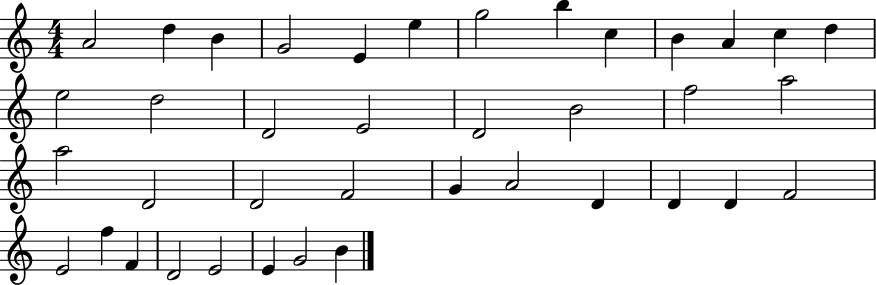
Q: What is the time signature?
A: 4/4